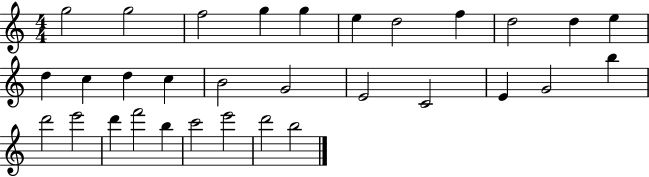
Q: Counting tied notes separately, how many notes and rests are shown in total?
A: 31